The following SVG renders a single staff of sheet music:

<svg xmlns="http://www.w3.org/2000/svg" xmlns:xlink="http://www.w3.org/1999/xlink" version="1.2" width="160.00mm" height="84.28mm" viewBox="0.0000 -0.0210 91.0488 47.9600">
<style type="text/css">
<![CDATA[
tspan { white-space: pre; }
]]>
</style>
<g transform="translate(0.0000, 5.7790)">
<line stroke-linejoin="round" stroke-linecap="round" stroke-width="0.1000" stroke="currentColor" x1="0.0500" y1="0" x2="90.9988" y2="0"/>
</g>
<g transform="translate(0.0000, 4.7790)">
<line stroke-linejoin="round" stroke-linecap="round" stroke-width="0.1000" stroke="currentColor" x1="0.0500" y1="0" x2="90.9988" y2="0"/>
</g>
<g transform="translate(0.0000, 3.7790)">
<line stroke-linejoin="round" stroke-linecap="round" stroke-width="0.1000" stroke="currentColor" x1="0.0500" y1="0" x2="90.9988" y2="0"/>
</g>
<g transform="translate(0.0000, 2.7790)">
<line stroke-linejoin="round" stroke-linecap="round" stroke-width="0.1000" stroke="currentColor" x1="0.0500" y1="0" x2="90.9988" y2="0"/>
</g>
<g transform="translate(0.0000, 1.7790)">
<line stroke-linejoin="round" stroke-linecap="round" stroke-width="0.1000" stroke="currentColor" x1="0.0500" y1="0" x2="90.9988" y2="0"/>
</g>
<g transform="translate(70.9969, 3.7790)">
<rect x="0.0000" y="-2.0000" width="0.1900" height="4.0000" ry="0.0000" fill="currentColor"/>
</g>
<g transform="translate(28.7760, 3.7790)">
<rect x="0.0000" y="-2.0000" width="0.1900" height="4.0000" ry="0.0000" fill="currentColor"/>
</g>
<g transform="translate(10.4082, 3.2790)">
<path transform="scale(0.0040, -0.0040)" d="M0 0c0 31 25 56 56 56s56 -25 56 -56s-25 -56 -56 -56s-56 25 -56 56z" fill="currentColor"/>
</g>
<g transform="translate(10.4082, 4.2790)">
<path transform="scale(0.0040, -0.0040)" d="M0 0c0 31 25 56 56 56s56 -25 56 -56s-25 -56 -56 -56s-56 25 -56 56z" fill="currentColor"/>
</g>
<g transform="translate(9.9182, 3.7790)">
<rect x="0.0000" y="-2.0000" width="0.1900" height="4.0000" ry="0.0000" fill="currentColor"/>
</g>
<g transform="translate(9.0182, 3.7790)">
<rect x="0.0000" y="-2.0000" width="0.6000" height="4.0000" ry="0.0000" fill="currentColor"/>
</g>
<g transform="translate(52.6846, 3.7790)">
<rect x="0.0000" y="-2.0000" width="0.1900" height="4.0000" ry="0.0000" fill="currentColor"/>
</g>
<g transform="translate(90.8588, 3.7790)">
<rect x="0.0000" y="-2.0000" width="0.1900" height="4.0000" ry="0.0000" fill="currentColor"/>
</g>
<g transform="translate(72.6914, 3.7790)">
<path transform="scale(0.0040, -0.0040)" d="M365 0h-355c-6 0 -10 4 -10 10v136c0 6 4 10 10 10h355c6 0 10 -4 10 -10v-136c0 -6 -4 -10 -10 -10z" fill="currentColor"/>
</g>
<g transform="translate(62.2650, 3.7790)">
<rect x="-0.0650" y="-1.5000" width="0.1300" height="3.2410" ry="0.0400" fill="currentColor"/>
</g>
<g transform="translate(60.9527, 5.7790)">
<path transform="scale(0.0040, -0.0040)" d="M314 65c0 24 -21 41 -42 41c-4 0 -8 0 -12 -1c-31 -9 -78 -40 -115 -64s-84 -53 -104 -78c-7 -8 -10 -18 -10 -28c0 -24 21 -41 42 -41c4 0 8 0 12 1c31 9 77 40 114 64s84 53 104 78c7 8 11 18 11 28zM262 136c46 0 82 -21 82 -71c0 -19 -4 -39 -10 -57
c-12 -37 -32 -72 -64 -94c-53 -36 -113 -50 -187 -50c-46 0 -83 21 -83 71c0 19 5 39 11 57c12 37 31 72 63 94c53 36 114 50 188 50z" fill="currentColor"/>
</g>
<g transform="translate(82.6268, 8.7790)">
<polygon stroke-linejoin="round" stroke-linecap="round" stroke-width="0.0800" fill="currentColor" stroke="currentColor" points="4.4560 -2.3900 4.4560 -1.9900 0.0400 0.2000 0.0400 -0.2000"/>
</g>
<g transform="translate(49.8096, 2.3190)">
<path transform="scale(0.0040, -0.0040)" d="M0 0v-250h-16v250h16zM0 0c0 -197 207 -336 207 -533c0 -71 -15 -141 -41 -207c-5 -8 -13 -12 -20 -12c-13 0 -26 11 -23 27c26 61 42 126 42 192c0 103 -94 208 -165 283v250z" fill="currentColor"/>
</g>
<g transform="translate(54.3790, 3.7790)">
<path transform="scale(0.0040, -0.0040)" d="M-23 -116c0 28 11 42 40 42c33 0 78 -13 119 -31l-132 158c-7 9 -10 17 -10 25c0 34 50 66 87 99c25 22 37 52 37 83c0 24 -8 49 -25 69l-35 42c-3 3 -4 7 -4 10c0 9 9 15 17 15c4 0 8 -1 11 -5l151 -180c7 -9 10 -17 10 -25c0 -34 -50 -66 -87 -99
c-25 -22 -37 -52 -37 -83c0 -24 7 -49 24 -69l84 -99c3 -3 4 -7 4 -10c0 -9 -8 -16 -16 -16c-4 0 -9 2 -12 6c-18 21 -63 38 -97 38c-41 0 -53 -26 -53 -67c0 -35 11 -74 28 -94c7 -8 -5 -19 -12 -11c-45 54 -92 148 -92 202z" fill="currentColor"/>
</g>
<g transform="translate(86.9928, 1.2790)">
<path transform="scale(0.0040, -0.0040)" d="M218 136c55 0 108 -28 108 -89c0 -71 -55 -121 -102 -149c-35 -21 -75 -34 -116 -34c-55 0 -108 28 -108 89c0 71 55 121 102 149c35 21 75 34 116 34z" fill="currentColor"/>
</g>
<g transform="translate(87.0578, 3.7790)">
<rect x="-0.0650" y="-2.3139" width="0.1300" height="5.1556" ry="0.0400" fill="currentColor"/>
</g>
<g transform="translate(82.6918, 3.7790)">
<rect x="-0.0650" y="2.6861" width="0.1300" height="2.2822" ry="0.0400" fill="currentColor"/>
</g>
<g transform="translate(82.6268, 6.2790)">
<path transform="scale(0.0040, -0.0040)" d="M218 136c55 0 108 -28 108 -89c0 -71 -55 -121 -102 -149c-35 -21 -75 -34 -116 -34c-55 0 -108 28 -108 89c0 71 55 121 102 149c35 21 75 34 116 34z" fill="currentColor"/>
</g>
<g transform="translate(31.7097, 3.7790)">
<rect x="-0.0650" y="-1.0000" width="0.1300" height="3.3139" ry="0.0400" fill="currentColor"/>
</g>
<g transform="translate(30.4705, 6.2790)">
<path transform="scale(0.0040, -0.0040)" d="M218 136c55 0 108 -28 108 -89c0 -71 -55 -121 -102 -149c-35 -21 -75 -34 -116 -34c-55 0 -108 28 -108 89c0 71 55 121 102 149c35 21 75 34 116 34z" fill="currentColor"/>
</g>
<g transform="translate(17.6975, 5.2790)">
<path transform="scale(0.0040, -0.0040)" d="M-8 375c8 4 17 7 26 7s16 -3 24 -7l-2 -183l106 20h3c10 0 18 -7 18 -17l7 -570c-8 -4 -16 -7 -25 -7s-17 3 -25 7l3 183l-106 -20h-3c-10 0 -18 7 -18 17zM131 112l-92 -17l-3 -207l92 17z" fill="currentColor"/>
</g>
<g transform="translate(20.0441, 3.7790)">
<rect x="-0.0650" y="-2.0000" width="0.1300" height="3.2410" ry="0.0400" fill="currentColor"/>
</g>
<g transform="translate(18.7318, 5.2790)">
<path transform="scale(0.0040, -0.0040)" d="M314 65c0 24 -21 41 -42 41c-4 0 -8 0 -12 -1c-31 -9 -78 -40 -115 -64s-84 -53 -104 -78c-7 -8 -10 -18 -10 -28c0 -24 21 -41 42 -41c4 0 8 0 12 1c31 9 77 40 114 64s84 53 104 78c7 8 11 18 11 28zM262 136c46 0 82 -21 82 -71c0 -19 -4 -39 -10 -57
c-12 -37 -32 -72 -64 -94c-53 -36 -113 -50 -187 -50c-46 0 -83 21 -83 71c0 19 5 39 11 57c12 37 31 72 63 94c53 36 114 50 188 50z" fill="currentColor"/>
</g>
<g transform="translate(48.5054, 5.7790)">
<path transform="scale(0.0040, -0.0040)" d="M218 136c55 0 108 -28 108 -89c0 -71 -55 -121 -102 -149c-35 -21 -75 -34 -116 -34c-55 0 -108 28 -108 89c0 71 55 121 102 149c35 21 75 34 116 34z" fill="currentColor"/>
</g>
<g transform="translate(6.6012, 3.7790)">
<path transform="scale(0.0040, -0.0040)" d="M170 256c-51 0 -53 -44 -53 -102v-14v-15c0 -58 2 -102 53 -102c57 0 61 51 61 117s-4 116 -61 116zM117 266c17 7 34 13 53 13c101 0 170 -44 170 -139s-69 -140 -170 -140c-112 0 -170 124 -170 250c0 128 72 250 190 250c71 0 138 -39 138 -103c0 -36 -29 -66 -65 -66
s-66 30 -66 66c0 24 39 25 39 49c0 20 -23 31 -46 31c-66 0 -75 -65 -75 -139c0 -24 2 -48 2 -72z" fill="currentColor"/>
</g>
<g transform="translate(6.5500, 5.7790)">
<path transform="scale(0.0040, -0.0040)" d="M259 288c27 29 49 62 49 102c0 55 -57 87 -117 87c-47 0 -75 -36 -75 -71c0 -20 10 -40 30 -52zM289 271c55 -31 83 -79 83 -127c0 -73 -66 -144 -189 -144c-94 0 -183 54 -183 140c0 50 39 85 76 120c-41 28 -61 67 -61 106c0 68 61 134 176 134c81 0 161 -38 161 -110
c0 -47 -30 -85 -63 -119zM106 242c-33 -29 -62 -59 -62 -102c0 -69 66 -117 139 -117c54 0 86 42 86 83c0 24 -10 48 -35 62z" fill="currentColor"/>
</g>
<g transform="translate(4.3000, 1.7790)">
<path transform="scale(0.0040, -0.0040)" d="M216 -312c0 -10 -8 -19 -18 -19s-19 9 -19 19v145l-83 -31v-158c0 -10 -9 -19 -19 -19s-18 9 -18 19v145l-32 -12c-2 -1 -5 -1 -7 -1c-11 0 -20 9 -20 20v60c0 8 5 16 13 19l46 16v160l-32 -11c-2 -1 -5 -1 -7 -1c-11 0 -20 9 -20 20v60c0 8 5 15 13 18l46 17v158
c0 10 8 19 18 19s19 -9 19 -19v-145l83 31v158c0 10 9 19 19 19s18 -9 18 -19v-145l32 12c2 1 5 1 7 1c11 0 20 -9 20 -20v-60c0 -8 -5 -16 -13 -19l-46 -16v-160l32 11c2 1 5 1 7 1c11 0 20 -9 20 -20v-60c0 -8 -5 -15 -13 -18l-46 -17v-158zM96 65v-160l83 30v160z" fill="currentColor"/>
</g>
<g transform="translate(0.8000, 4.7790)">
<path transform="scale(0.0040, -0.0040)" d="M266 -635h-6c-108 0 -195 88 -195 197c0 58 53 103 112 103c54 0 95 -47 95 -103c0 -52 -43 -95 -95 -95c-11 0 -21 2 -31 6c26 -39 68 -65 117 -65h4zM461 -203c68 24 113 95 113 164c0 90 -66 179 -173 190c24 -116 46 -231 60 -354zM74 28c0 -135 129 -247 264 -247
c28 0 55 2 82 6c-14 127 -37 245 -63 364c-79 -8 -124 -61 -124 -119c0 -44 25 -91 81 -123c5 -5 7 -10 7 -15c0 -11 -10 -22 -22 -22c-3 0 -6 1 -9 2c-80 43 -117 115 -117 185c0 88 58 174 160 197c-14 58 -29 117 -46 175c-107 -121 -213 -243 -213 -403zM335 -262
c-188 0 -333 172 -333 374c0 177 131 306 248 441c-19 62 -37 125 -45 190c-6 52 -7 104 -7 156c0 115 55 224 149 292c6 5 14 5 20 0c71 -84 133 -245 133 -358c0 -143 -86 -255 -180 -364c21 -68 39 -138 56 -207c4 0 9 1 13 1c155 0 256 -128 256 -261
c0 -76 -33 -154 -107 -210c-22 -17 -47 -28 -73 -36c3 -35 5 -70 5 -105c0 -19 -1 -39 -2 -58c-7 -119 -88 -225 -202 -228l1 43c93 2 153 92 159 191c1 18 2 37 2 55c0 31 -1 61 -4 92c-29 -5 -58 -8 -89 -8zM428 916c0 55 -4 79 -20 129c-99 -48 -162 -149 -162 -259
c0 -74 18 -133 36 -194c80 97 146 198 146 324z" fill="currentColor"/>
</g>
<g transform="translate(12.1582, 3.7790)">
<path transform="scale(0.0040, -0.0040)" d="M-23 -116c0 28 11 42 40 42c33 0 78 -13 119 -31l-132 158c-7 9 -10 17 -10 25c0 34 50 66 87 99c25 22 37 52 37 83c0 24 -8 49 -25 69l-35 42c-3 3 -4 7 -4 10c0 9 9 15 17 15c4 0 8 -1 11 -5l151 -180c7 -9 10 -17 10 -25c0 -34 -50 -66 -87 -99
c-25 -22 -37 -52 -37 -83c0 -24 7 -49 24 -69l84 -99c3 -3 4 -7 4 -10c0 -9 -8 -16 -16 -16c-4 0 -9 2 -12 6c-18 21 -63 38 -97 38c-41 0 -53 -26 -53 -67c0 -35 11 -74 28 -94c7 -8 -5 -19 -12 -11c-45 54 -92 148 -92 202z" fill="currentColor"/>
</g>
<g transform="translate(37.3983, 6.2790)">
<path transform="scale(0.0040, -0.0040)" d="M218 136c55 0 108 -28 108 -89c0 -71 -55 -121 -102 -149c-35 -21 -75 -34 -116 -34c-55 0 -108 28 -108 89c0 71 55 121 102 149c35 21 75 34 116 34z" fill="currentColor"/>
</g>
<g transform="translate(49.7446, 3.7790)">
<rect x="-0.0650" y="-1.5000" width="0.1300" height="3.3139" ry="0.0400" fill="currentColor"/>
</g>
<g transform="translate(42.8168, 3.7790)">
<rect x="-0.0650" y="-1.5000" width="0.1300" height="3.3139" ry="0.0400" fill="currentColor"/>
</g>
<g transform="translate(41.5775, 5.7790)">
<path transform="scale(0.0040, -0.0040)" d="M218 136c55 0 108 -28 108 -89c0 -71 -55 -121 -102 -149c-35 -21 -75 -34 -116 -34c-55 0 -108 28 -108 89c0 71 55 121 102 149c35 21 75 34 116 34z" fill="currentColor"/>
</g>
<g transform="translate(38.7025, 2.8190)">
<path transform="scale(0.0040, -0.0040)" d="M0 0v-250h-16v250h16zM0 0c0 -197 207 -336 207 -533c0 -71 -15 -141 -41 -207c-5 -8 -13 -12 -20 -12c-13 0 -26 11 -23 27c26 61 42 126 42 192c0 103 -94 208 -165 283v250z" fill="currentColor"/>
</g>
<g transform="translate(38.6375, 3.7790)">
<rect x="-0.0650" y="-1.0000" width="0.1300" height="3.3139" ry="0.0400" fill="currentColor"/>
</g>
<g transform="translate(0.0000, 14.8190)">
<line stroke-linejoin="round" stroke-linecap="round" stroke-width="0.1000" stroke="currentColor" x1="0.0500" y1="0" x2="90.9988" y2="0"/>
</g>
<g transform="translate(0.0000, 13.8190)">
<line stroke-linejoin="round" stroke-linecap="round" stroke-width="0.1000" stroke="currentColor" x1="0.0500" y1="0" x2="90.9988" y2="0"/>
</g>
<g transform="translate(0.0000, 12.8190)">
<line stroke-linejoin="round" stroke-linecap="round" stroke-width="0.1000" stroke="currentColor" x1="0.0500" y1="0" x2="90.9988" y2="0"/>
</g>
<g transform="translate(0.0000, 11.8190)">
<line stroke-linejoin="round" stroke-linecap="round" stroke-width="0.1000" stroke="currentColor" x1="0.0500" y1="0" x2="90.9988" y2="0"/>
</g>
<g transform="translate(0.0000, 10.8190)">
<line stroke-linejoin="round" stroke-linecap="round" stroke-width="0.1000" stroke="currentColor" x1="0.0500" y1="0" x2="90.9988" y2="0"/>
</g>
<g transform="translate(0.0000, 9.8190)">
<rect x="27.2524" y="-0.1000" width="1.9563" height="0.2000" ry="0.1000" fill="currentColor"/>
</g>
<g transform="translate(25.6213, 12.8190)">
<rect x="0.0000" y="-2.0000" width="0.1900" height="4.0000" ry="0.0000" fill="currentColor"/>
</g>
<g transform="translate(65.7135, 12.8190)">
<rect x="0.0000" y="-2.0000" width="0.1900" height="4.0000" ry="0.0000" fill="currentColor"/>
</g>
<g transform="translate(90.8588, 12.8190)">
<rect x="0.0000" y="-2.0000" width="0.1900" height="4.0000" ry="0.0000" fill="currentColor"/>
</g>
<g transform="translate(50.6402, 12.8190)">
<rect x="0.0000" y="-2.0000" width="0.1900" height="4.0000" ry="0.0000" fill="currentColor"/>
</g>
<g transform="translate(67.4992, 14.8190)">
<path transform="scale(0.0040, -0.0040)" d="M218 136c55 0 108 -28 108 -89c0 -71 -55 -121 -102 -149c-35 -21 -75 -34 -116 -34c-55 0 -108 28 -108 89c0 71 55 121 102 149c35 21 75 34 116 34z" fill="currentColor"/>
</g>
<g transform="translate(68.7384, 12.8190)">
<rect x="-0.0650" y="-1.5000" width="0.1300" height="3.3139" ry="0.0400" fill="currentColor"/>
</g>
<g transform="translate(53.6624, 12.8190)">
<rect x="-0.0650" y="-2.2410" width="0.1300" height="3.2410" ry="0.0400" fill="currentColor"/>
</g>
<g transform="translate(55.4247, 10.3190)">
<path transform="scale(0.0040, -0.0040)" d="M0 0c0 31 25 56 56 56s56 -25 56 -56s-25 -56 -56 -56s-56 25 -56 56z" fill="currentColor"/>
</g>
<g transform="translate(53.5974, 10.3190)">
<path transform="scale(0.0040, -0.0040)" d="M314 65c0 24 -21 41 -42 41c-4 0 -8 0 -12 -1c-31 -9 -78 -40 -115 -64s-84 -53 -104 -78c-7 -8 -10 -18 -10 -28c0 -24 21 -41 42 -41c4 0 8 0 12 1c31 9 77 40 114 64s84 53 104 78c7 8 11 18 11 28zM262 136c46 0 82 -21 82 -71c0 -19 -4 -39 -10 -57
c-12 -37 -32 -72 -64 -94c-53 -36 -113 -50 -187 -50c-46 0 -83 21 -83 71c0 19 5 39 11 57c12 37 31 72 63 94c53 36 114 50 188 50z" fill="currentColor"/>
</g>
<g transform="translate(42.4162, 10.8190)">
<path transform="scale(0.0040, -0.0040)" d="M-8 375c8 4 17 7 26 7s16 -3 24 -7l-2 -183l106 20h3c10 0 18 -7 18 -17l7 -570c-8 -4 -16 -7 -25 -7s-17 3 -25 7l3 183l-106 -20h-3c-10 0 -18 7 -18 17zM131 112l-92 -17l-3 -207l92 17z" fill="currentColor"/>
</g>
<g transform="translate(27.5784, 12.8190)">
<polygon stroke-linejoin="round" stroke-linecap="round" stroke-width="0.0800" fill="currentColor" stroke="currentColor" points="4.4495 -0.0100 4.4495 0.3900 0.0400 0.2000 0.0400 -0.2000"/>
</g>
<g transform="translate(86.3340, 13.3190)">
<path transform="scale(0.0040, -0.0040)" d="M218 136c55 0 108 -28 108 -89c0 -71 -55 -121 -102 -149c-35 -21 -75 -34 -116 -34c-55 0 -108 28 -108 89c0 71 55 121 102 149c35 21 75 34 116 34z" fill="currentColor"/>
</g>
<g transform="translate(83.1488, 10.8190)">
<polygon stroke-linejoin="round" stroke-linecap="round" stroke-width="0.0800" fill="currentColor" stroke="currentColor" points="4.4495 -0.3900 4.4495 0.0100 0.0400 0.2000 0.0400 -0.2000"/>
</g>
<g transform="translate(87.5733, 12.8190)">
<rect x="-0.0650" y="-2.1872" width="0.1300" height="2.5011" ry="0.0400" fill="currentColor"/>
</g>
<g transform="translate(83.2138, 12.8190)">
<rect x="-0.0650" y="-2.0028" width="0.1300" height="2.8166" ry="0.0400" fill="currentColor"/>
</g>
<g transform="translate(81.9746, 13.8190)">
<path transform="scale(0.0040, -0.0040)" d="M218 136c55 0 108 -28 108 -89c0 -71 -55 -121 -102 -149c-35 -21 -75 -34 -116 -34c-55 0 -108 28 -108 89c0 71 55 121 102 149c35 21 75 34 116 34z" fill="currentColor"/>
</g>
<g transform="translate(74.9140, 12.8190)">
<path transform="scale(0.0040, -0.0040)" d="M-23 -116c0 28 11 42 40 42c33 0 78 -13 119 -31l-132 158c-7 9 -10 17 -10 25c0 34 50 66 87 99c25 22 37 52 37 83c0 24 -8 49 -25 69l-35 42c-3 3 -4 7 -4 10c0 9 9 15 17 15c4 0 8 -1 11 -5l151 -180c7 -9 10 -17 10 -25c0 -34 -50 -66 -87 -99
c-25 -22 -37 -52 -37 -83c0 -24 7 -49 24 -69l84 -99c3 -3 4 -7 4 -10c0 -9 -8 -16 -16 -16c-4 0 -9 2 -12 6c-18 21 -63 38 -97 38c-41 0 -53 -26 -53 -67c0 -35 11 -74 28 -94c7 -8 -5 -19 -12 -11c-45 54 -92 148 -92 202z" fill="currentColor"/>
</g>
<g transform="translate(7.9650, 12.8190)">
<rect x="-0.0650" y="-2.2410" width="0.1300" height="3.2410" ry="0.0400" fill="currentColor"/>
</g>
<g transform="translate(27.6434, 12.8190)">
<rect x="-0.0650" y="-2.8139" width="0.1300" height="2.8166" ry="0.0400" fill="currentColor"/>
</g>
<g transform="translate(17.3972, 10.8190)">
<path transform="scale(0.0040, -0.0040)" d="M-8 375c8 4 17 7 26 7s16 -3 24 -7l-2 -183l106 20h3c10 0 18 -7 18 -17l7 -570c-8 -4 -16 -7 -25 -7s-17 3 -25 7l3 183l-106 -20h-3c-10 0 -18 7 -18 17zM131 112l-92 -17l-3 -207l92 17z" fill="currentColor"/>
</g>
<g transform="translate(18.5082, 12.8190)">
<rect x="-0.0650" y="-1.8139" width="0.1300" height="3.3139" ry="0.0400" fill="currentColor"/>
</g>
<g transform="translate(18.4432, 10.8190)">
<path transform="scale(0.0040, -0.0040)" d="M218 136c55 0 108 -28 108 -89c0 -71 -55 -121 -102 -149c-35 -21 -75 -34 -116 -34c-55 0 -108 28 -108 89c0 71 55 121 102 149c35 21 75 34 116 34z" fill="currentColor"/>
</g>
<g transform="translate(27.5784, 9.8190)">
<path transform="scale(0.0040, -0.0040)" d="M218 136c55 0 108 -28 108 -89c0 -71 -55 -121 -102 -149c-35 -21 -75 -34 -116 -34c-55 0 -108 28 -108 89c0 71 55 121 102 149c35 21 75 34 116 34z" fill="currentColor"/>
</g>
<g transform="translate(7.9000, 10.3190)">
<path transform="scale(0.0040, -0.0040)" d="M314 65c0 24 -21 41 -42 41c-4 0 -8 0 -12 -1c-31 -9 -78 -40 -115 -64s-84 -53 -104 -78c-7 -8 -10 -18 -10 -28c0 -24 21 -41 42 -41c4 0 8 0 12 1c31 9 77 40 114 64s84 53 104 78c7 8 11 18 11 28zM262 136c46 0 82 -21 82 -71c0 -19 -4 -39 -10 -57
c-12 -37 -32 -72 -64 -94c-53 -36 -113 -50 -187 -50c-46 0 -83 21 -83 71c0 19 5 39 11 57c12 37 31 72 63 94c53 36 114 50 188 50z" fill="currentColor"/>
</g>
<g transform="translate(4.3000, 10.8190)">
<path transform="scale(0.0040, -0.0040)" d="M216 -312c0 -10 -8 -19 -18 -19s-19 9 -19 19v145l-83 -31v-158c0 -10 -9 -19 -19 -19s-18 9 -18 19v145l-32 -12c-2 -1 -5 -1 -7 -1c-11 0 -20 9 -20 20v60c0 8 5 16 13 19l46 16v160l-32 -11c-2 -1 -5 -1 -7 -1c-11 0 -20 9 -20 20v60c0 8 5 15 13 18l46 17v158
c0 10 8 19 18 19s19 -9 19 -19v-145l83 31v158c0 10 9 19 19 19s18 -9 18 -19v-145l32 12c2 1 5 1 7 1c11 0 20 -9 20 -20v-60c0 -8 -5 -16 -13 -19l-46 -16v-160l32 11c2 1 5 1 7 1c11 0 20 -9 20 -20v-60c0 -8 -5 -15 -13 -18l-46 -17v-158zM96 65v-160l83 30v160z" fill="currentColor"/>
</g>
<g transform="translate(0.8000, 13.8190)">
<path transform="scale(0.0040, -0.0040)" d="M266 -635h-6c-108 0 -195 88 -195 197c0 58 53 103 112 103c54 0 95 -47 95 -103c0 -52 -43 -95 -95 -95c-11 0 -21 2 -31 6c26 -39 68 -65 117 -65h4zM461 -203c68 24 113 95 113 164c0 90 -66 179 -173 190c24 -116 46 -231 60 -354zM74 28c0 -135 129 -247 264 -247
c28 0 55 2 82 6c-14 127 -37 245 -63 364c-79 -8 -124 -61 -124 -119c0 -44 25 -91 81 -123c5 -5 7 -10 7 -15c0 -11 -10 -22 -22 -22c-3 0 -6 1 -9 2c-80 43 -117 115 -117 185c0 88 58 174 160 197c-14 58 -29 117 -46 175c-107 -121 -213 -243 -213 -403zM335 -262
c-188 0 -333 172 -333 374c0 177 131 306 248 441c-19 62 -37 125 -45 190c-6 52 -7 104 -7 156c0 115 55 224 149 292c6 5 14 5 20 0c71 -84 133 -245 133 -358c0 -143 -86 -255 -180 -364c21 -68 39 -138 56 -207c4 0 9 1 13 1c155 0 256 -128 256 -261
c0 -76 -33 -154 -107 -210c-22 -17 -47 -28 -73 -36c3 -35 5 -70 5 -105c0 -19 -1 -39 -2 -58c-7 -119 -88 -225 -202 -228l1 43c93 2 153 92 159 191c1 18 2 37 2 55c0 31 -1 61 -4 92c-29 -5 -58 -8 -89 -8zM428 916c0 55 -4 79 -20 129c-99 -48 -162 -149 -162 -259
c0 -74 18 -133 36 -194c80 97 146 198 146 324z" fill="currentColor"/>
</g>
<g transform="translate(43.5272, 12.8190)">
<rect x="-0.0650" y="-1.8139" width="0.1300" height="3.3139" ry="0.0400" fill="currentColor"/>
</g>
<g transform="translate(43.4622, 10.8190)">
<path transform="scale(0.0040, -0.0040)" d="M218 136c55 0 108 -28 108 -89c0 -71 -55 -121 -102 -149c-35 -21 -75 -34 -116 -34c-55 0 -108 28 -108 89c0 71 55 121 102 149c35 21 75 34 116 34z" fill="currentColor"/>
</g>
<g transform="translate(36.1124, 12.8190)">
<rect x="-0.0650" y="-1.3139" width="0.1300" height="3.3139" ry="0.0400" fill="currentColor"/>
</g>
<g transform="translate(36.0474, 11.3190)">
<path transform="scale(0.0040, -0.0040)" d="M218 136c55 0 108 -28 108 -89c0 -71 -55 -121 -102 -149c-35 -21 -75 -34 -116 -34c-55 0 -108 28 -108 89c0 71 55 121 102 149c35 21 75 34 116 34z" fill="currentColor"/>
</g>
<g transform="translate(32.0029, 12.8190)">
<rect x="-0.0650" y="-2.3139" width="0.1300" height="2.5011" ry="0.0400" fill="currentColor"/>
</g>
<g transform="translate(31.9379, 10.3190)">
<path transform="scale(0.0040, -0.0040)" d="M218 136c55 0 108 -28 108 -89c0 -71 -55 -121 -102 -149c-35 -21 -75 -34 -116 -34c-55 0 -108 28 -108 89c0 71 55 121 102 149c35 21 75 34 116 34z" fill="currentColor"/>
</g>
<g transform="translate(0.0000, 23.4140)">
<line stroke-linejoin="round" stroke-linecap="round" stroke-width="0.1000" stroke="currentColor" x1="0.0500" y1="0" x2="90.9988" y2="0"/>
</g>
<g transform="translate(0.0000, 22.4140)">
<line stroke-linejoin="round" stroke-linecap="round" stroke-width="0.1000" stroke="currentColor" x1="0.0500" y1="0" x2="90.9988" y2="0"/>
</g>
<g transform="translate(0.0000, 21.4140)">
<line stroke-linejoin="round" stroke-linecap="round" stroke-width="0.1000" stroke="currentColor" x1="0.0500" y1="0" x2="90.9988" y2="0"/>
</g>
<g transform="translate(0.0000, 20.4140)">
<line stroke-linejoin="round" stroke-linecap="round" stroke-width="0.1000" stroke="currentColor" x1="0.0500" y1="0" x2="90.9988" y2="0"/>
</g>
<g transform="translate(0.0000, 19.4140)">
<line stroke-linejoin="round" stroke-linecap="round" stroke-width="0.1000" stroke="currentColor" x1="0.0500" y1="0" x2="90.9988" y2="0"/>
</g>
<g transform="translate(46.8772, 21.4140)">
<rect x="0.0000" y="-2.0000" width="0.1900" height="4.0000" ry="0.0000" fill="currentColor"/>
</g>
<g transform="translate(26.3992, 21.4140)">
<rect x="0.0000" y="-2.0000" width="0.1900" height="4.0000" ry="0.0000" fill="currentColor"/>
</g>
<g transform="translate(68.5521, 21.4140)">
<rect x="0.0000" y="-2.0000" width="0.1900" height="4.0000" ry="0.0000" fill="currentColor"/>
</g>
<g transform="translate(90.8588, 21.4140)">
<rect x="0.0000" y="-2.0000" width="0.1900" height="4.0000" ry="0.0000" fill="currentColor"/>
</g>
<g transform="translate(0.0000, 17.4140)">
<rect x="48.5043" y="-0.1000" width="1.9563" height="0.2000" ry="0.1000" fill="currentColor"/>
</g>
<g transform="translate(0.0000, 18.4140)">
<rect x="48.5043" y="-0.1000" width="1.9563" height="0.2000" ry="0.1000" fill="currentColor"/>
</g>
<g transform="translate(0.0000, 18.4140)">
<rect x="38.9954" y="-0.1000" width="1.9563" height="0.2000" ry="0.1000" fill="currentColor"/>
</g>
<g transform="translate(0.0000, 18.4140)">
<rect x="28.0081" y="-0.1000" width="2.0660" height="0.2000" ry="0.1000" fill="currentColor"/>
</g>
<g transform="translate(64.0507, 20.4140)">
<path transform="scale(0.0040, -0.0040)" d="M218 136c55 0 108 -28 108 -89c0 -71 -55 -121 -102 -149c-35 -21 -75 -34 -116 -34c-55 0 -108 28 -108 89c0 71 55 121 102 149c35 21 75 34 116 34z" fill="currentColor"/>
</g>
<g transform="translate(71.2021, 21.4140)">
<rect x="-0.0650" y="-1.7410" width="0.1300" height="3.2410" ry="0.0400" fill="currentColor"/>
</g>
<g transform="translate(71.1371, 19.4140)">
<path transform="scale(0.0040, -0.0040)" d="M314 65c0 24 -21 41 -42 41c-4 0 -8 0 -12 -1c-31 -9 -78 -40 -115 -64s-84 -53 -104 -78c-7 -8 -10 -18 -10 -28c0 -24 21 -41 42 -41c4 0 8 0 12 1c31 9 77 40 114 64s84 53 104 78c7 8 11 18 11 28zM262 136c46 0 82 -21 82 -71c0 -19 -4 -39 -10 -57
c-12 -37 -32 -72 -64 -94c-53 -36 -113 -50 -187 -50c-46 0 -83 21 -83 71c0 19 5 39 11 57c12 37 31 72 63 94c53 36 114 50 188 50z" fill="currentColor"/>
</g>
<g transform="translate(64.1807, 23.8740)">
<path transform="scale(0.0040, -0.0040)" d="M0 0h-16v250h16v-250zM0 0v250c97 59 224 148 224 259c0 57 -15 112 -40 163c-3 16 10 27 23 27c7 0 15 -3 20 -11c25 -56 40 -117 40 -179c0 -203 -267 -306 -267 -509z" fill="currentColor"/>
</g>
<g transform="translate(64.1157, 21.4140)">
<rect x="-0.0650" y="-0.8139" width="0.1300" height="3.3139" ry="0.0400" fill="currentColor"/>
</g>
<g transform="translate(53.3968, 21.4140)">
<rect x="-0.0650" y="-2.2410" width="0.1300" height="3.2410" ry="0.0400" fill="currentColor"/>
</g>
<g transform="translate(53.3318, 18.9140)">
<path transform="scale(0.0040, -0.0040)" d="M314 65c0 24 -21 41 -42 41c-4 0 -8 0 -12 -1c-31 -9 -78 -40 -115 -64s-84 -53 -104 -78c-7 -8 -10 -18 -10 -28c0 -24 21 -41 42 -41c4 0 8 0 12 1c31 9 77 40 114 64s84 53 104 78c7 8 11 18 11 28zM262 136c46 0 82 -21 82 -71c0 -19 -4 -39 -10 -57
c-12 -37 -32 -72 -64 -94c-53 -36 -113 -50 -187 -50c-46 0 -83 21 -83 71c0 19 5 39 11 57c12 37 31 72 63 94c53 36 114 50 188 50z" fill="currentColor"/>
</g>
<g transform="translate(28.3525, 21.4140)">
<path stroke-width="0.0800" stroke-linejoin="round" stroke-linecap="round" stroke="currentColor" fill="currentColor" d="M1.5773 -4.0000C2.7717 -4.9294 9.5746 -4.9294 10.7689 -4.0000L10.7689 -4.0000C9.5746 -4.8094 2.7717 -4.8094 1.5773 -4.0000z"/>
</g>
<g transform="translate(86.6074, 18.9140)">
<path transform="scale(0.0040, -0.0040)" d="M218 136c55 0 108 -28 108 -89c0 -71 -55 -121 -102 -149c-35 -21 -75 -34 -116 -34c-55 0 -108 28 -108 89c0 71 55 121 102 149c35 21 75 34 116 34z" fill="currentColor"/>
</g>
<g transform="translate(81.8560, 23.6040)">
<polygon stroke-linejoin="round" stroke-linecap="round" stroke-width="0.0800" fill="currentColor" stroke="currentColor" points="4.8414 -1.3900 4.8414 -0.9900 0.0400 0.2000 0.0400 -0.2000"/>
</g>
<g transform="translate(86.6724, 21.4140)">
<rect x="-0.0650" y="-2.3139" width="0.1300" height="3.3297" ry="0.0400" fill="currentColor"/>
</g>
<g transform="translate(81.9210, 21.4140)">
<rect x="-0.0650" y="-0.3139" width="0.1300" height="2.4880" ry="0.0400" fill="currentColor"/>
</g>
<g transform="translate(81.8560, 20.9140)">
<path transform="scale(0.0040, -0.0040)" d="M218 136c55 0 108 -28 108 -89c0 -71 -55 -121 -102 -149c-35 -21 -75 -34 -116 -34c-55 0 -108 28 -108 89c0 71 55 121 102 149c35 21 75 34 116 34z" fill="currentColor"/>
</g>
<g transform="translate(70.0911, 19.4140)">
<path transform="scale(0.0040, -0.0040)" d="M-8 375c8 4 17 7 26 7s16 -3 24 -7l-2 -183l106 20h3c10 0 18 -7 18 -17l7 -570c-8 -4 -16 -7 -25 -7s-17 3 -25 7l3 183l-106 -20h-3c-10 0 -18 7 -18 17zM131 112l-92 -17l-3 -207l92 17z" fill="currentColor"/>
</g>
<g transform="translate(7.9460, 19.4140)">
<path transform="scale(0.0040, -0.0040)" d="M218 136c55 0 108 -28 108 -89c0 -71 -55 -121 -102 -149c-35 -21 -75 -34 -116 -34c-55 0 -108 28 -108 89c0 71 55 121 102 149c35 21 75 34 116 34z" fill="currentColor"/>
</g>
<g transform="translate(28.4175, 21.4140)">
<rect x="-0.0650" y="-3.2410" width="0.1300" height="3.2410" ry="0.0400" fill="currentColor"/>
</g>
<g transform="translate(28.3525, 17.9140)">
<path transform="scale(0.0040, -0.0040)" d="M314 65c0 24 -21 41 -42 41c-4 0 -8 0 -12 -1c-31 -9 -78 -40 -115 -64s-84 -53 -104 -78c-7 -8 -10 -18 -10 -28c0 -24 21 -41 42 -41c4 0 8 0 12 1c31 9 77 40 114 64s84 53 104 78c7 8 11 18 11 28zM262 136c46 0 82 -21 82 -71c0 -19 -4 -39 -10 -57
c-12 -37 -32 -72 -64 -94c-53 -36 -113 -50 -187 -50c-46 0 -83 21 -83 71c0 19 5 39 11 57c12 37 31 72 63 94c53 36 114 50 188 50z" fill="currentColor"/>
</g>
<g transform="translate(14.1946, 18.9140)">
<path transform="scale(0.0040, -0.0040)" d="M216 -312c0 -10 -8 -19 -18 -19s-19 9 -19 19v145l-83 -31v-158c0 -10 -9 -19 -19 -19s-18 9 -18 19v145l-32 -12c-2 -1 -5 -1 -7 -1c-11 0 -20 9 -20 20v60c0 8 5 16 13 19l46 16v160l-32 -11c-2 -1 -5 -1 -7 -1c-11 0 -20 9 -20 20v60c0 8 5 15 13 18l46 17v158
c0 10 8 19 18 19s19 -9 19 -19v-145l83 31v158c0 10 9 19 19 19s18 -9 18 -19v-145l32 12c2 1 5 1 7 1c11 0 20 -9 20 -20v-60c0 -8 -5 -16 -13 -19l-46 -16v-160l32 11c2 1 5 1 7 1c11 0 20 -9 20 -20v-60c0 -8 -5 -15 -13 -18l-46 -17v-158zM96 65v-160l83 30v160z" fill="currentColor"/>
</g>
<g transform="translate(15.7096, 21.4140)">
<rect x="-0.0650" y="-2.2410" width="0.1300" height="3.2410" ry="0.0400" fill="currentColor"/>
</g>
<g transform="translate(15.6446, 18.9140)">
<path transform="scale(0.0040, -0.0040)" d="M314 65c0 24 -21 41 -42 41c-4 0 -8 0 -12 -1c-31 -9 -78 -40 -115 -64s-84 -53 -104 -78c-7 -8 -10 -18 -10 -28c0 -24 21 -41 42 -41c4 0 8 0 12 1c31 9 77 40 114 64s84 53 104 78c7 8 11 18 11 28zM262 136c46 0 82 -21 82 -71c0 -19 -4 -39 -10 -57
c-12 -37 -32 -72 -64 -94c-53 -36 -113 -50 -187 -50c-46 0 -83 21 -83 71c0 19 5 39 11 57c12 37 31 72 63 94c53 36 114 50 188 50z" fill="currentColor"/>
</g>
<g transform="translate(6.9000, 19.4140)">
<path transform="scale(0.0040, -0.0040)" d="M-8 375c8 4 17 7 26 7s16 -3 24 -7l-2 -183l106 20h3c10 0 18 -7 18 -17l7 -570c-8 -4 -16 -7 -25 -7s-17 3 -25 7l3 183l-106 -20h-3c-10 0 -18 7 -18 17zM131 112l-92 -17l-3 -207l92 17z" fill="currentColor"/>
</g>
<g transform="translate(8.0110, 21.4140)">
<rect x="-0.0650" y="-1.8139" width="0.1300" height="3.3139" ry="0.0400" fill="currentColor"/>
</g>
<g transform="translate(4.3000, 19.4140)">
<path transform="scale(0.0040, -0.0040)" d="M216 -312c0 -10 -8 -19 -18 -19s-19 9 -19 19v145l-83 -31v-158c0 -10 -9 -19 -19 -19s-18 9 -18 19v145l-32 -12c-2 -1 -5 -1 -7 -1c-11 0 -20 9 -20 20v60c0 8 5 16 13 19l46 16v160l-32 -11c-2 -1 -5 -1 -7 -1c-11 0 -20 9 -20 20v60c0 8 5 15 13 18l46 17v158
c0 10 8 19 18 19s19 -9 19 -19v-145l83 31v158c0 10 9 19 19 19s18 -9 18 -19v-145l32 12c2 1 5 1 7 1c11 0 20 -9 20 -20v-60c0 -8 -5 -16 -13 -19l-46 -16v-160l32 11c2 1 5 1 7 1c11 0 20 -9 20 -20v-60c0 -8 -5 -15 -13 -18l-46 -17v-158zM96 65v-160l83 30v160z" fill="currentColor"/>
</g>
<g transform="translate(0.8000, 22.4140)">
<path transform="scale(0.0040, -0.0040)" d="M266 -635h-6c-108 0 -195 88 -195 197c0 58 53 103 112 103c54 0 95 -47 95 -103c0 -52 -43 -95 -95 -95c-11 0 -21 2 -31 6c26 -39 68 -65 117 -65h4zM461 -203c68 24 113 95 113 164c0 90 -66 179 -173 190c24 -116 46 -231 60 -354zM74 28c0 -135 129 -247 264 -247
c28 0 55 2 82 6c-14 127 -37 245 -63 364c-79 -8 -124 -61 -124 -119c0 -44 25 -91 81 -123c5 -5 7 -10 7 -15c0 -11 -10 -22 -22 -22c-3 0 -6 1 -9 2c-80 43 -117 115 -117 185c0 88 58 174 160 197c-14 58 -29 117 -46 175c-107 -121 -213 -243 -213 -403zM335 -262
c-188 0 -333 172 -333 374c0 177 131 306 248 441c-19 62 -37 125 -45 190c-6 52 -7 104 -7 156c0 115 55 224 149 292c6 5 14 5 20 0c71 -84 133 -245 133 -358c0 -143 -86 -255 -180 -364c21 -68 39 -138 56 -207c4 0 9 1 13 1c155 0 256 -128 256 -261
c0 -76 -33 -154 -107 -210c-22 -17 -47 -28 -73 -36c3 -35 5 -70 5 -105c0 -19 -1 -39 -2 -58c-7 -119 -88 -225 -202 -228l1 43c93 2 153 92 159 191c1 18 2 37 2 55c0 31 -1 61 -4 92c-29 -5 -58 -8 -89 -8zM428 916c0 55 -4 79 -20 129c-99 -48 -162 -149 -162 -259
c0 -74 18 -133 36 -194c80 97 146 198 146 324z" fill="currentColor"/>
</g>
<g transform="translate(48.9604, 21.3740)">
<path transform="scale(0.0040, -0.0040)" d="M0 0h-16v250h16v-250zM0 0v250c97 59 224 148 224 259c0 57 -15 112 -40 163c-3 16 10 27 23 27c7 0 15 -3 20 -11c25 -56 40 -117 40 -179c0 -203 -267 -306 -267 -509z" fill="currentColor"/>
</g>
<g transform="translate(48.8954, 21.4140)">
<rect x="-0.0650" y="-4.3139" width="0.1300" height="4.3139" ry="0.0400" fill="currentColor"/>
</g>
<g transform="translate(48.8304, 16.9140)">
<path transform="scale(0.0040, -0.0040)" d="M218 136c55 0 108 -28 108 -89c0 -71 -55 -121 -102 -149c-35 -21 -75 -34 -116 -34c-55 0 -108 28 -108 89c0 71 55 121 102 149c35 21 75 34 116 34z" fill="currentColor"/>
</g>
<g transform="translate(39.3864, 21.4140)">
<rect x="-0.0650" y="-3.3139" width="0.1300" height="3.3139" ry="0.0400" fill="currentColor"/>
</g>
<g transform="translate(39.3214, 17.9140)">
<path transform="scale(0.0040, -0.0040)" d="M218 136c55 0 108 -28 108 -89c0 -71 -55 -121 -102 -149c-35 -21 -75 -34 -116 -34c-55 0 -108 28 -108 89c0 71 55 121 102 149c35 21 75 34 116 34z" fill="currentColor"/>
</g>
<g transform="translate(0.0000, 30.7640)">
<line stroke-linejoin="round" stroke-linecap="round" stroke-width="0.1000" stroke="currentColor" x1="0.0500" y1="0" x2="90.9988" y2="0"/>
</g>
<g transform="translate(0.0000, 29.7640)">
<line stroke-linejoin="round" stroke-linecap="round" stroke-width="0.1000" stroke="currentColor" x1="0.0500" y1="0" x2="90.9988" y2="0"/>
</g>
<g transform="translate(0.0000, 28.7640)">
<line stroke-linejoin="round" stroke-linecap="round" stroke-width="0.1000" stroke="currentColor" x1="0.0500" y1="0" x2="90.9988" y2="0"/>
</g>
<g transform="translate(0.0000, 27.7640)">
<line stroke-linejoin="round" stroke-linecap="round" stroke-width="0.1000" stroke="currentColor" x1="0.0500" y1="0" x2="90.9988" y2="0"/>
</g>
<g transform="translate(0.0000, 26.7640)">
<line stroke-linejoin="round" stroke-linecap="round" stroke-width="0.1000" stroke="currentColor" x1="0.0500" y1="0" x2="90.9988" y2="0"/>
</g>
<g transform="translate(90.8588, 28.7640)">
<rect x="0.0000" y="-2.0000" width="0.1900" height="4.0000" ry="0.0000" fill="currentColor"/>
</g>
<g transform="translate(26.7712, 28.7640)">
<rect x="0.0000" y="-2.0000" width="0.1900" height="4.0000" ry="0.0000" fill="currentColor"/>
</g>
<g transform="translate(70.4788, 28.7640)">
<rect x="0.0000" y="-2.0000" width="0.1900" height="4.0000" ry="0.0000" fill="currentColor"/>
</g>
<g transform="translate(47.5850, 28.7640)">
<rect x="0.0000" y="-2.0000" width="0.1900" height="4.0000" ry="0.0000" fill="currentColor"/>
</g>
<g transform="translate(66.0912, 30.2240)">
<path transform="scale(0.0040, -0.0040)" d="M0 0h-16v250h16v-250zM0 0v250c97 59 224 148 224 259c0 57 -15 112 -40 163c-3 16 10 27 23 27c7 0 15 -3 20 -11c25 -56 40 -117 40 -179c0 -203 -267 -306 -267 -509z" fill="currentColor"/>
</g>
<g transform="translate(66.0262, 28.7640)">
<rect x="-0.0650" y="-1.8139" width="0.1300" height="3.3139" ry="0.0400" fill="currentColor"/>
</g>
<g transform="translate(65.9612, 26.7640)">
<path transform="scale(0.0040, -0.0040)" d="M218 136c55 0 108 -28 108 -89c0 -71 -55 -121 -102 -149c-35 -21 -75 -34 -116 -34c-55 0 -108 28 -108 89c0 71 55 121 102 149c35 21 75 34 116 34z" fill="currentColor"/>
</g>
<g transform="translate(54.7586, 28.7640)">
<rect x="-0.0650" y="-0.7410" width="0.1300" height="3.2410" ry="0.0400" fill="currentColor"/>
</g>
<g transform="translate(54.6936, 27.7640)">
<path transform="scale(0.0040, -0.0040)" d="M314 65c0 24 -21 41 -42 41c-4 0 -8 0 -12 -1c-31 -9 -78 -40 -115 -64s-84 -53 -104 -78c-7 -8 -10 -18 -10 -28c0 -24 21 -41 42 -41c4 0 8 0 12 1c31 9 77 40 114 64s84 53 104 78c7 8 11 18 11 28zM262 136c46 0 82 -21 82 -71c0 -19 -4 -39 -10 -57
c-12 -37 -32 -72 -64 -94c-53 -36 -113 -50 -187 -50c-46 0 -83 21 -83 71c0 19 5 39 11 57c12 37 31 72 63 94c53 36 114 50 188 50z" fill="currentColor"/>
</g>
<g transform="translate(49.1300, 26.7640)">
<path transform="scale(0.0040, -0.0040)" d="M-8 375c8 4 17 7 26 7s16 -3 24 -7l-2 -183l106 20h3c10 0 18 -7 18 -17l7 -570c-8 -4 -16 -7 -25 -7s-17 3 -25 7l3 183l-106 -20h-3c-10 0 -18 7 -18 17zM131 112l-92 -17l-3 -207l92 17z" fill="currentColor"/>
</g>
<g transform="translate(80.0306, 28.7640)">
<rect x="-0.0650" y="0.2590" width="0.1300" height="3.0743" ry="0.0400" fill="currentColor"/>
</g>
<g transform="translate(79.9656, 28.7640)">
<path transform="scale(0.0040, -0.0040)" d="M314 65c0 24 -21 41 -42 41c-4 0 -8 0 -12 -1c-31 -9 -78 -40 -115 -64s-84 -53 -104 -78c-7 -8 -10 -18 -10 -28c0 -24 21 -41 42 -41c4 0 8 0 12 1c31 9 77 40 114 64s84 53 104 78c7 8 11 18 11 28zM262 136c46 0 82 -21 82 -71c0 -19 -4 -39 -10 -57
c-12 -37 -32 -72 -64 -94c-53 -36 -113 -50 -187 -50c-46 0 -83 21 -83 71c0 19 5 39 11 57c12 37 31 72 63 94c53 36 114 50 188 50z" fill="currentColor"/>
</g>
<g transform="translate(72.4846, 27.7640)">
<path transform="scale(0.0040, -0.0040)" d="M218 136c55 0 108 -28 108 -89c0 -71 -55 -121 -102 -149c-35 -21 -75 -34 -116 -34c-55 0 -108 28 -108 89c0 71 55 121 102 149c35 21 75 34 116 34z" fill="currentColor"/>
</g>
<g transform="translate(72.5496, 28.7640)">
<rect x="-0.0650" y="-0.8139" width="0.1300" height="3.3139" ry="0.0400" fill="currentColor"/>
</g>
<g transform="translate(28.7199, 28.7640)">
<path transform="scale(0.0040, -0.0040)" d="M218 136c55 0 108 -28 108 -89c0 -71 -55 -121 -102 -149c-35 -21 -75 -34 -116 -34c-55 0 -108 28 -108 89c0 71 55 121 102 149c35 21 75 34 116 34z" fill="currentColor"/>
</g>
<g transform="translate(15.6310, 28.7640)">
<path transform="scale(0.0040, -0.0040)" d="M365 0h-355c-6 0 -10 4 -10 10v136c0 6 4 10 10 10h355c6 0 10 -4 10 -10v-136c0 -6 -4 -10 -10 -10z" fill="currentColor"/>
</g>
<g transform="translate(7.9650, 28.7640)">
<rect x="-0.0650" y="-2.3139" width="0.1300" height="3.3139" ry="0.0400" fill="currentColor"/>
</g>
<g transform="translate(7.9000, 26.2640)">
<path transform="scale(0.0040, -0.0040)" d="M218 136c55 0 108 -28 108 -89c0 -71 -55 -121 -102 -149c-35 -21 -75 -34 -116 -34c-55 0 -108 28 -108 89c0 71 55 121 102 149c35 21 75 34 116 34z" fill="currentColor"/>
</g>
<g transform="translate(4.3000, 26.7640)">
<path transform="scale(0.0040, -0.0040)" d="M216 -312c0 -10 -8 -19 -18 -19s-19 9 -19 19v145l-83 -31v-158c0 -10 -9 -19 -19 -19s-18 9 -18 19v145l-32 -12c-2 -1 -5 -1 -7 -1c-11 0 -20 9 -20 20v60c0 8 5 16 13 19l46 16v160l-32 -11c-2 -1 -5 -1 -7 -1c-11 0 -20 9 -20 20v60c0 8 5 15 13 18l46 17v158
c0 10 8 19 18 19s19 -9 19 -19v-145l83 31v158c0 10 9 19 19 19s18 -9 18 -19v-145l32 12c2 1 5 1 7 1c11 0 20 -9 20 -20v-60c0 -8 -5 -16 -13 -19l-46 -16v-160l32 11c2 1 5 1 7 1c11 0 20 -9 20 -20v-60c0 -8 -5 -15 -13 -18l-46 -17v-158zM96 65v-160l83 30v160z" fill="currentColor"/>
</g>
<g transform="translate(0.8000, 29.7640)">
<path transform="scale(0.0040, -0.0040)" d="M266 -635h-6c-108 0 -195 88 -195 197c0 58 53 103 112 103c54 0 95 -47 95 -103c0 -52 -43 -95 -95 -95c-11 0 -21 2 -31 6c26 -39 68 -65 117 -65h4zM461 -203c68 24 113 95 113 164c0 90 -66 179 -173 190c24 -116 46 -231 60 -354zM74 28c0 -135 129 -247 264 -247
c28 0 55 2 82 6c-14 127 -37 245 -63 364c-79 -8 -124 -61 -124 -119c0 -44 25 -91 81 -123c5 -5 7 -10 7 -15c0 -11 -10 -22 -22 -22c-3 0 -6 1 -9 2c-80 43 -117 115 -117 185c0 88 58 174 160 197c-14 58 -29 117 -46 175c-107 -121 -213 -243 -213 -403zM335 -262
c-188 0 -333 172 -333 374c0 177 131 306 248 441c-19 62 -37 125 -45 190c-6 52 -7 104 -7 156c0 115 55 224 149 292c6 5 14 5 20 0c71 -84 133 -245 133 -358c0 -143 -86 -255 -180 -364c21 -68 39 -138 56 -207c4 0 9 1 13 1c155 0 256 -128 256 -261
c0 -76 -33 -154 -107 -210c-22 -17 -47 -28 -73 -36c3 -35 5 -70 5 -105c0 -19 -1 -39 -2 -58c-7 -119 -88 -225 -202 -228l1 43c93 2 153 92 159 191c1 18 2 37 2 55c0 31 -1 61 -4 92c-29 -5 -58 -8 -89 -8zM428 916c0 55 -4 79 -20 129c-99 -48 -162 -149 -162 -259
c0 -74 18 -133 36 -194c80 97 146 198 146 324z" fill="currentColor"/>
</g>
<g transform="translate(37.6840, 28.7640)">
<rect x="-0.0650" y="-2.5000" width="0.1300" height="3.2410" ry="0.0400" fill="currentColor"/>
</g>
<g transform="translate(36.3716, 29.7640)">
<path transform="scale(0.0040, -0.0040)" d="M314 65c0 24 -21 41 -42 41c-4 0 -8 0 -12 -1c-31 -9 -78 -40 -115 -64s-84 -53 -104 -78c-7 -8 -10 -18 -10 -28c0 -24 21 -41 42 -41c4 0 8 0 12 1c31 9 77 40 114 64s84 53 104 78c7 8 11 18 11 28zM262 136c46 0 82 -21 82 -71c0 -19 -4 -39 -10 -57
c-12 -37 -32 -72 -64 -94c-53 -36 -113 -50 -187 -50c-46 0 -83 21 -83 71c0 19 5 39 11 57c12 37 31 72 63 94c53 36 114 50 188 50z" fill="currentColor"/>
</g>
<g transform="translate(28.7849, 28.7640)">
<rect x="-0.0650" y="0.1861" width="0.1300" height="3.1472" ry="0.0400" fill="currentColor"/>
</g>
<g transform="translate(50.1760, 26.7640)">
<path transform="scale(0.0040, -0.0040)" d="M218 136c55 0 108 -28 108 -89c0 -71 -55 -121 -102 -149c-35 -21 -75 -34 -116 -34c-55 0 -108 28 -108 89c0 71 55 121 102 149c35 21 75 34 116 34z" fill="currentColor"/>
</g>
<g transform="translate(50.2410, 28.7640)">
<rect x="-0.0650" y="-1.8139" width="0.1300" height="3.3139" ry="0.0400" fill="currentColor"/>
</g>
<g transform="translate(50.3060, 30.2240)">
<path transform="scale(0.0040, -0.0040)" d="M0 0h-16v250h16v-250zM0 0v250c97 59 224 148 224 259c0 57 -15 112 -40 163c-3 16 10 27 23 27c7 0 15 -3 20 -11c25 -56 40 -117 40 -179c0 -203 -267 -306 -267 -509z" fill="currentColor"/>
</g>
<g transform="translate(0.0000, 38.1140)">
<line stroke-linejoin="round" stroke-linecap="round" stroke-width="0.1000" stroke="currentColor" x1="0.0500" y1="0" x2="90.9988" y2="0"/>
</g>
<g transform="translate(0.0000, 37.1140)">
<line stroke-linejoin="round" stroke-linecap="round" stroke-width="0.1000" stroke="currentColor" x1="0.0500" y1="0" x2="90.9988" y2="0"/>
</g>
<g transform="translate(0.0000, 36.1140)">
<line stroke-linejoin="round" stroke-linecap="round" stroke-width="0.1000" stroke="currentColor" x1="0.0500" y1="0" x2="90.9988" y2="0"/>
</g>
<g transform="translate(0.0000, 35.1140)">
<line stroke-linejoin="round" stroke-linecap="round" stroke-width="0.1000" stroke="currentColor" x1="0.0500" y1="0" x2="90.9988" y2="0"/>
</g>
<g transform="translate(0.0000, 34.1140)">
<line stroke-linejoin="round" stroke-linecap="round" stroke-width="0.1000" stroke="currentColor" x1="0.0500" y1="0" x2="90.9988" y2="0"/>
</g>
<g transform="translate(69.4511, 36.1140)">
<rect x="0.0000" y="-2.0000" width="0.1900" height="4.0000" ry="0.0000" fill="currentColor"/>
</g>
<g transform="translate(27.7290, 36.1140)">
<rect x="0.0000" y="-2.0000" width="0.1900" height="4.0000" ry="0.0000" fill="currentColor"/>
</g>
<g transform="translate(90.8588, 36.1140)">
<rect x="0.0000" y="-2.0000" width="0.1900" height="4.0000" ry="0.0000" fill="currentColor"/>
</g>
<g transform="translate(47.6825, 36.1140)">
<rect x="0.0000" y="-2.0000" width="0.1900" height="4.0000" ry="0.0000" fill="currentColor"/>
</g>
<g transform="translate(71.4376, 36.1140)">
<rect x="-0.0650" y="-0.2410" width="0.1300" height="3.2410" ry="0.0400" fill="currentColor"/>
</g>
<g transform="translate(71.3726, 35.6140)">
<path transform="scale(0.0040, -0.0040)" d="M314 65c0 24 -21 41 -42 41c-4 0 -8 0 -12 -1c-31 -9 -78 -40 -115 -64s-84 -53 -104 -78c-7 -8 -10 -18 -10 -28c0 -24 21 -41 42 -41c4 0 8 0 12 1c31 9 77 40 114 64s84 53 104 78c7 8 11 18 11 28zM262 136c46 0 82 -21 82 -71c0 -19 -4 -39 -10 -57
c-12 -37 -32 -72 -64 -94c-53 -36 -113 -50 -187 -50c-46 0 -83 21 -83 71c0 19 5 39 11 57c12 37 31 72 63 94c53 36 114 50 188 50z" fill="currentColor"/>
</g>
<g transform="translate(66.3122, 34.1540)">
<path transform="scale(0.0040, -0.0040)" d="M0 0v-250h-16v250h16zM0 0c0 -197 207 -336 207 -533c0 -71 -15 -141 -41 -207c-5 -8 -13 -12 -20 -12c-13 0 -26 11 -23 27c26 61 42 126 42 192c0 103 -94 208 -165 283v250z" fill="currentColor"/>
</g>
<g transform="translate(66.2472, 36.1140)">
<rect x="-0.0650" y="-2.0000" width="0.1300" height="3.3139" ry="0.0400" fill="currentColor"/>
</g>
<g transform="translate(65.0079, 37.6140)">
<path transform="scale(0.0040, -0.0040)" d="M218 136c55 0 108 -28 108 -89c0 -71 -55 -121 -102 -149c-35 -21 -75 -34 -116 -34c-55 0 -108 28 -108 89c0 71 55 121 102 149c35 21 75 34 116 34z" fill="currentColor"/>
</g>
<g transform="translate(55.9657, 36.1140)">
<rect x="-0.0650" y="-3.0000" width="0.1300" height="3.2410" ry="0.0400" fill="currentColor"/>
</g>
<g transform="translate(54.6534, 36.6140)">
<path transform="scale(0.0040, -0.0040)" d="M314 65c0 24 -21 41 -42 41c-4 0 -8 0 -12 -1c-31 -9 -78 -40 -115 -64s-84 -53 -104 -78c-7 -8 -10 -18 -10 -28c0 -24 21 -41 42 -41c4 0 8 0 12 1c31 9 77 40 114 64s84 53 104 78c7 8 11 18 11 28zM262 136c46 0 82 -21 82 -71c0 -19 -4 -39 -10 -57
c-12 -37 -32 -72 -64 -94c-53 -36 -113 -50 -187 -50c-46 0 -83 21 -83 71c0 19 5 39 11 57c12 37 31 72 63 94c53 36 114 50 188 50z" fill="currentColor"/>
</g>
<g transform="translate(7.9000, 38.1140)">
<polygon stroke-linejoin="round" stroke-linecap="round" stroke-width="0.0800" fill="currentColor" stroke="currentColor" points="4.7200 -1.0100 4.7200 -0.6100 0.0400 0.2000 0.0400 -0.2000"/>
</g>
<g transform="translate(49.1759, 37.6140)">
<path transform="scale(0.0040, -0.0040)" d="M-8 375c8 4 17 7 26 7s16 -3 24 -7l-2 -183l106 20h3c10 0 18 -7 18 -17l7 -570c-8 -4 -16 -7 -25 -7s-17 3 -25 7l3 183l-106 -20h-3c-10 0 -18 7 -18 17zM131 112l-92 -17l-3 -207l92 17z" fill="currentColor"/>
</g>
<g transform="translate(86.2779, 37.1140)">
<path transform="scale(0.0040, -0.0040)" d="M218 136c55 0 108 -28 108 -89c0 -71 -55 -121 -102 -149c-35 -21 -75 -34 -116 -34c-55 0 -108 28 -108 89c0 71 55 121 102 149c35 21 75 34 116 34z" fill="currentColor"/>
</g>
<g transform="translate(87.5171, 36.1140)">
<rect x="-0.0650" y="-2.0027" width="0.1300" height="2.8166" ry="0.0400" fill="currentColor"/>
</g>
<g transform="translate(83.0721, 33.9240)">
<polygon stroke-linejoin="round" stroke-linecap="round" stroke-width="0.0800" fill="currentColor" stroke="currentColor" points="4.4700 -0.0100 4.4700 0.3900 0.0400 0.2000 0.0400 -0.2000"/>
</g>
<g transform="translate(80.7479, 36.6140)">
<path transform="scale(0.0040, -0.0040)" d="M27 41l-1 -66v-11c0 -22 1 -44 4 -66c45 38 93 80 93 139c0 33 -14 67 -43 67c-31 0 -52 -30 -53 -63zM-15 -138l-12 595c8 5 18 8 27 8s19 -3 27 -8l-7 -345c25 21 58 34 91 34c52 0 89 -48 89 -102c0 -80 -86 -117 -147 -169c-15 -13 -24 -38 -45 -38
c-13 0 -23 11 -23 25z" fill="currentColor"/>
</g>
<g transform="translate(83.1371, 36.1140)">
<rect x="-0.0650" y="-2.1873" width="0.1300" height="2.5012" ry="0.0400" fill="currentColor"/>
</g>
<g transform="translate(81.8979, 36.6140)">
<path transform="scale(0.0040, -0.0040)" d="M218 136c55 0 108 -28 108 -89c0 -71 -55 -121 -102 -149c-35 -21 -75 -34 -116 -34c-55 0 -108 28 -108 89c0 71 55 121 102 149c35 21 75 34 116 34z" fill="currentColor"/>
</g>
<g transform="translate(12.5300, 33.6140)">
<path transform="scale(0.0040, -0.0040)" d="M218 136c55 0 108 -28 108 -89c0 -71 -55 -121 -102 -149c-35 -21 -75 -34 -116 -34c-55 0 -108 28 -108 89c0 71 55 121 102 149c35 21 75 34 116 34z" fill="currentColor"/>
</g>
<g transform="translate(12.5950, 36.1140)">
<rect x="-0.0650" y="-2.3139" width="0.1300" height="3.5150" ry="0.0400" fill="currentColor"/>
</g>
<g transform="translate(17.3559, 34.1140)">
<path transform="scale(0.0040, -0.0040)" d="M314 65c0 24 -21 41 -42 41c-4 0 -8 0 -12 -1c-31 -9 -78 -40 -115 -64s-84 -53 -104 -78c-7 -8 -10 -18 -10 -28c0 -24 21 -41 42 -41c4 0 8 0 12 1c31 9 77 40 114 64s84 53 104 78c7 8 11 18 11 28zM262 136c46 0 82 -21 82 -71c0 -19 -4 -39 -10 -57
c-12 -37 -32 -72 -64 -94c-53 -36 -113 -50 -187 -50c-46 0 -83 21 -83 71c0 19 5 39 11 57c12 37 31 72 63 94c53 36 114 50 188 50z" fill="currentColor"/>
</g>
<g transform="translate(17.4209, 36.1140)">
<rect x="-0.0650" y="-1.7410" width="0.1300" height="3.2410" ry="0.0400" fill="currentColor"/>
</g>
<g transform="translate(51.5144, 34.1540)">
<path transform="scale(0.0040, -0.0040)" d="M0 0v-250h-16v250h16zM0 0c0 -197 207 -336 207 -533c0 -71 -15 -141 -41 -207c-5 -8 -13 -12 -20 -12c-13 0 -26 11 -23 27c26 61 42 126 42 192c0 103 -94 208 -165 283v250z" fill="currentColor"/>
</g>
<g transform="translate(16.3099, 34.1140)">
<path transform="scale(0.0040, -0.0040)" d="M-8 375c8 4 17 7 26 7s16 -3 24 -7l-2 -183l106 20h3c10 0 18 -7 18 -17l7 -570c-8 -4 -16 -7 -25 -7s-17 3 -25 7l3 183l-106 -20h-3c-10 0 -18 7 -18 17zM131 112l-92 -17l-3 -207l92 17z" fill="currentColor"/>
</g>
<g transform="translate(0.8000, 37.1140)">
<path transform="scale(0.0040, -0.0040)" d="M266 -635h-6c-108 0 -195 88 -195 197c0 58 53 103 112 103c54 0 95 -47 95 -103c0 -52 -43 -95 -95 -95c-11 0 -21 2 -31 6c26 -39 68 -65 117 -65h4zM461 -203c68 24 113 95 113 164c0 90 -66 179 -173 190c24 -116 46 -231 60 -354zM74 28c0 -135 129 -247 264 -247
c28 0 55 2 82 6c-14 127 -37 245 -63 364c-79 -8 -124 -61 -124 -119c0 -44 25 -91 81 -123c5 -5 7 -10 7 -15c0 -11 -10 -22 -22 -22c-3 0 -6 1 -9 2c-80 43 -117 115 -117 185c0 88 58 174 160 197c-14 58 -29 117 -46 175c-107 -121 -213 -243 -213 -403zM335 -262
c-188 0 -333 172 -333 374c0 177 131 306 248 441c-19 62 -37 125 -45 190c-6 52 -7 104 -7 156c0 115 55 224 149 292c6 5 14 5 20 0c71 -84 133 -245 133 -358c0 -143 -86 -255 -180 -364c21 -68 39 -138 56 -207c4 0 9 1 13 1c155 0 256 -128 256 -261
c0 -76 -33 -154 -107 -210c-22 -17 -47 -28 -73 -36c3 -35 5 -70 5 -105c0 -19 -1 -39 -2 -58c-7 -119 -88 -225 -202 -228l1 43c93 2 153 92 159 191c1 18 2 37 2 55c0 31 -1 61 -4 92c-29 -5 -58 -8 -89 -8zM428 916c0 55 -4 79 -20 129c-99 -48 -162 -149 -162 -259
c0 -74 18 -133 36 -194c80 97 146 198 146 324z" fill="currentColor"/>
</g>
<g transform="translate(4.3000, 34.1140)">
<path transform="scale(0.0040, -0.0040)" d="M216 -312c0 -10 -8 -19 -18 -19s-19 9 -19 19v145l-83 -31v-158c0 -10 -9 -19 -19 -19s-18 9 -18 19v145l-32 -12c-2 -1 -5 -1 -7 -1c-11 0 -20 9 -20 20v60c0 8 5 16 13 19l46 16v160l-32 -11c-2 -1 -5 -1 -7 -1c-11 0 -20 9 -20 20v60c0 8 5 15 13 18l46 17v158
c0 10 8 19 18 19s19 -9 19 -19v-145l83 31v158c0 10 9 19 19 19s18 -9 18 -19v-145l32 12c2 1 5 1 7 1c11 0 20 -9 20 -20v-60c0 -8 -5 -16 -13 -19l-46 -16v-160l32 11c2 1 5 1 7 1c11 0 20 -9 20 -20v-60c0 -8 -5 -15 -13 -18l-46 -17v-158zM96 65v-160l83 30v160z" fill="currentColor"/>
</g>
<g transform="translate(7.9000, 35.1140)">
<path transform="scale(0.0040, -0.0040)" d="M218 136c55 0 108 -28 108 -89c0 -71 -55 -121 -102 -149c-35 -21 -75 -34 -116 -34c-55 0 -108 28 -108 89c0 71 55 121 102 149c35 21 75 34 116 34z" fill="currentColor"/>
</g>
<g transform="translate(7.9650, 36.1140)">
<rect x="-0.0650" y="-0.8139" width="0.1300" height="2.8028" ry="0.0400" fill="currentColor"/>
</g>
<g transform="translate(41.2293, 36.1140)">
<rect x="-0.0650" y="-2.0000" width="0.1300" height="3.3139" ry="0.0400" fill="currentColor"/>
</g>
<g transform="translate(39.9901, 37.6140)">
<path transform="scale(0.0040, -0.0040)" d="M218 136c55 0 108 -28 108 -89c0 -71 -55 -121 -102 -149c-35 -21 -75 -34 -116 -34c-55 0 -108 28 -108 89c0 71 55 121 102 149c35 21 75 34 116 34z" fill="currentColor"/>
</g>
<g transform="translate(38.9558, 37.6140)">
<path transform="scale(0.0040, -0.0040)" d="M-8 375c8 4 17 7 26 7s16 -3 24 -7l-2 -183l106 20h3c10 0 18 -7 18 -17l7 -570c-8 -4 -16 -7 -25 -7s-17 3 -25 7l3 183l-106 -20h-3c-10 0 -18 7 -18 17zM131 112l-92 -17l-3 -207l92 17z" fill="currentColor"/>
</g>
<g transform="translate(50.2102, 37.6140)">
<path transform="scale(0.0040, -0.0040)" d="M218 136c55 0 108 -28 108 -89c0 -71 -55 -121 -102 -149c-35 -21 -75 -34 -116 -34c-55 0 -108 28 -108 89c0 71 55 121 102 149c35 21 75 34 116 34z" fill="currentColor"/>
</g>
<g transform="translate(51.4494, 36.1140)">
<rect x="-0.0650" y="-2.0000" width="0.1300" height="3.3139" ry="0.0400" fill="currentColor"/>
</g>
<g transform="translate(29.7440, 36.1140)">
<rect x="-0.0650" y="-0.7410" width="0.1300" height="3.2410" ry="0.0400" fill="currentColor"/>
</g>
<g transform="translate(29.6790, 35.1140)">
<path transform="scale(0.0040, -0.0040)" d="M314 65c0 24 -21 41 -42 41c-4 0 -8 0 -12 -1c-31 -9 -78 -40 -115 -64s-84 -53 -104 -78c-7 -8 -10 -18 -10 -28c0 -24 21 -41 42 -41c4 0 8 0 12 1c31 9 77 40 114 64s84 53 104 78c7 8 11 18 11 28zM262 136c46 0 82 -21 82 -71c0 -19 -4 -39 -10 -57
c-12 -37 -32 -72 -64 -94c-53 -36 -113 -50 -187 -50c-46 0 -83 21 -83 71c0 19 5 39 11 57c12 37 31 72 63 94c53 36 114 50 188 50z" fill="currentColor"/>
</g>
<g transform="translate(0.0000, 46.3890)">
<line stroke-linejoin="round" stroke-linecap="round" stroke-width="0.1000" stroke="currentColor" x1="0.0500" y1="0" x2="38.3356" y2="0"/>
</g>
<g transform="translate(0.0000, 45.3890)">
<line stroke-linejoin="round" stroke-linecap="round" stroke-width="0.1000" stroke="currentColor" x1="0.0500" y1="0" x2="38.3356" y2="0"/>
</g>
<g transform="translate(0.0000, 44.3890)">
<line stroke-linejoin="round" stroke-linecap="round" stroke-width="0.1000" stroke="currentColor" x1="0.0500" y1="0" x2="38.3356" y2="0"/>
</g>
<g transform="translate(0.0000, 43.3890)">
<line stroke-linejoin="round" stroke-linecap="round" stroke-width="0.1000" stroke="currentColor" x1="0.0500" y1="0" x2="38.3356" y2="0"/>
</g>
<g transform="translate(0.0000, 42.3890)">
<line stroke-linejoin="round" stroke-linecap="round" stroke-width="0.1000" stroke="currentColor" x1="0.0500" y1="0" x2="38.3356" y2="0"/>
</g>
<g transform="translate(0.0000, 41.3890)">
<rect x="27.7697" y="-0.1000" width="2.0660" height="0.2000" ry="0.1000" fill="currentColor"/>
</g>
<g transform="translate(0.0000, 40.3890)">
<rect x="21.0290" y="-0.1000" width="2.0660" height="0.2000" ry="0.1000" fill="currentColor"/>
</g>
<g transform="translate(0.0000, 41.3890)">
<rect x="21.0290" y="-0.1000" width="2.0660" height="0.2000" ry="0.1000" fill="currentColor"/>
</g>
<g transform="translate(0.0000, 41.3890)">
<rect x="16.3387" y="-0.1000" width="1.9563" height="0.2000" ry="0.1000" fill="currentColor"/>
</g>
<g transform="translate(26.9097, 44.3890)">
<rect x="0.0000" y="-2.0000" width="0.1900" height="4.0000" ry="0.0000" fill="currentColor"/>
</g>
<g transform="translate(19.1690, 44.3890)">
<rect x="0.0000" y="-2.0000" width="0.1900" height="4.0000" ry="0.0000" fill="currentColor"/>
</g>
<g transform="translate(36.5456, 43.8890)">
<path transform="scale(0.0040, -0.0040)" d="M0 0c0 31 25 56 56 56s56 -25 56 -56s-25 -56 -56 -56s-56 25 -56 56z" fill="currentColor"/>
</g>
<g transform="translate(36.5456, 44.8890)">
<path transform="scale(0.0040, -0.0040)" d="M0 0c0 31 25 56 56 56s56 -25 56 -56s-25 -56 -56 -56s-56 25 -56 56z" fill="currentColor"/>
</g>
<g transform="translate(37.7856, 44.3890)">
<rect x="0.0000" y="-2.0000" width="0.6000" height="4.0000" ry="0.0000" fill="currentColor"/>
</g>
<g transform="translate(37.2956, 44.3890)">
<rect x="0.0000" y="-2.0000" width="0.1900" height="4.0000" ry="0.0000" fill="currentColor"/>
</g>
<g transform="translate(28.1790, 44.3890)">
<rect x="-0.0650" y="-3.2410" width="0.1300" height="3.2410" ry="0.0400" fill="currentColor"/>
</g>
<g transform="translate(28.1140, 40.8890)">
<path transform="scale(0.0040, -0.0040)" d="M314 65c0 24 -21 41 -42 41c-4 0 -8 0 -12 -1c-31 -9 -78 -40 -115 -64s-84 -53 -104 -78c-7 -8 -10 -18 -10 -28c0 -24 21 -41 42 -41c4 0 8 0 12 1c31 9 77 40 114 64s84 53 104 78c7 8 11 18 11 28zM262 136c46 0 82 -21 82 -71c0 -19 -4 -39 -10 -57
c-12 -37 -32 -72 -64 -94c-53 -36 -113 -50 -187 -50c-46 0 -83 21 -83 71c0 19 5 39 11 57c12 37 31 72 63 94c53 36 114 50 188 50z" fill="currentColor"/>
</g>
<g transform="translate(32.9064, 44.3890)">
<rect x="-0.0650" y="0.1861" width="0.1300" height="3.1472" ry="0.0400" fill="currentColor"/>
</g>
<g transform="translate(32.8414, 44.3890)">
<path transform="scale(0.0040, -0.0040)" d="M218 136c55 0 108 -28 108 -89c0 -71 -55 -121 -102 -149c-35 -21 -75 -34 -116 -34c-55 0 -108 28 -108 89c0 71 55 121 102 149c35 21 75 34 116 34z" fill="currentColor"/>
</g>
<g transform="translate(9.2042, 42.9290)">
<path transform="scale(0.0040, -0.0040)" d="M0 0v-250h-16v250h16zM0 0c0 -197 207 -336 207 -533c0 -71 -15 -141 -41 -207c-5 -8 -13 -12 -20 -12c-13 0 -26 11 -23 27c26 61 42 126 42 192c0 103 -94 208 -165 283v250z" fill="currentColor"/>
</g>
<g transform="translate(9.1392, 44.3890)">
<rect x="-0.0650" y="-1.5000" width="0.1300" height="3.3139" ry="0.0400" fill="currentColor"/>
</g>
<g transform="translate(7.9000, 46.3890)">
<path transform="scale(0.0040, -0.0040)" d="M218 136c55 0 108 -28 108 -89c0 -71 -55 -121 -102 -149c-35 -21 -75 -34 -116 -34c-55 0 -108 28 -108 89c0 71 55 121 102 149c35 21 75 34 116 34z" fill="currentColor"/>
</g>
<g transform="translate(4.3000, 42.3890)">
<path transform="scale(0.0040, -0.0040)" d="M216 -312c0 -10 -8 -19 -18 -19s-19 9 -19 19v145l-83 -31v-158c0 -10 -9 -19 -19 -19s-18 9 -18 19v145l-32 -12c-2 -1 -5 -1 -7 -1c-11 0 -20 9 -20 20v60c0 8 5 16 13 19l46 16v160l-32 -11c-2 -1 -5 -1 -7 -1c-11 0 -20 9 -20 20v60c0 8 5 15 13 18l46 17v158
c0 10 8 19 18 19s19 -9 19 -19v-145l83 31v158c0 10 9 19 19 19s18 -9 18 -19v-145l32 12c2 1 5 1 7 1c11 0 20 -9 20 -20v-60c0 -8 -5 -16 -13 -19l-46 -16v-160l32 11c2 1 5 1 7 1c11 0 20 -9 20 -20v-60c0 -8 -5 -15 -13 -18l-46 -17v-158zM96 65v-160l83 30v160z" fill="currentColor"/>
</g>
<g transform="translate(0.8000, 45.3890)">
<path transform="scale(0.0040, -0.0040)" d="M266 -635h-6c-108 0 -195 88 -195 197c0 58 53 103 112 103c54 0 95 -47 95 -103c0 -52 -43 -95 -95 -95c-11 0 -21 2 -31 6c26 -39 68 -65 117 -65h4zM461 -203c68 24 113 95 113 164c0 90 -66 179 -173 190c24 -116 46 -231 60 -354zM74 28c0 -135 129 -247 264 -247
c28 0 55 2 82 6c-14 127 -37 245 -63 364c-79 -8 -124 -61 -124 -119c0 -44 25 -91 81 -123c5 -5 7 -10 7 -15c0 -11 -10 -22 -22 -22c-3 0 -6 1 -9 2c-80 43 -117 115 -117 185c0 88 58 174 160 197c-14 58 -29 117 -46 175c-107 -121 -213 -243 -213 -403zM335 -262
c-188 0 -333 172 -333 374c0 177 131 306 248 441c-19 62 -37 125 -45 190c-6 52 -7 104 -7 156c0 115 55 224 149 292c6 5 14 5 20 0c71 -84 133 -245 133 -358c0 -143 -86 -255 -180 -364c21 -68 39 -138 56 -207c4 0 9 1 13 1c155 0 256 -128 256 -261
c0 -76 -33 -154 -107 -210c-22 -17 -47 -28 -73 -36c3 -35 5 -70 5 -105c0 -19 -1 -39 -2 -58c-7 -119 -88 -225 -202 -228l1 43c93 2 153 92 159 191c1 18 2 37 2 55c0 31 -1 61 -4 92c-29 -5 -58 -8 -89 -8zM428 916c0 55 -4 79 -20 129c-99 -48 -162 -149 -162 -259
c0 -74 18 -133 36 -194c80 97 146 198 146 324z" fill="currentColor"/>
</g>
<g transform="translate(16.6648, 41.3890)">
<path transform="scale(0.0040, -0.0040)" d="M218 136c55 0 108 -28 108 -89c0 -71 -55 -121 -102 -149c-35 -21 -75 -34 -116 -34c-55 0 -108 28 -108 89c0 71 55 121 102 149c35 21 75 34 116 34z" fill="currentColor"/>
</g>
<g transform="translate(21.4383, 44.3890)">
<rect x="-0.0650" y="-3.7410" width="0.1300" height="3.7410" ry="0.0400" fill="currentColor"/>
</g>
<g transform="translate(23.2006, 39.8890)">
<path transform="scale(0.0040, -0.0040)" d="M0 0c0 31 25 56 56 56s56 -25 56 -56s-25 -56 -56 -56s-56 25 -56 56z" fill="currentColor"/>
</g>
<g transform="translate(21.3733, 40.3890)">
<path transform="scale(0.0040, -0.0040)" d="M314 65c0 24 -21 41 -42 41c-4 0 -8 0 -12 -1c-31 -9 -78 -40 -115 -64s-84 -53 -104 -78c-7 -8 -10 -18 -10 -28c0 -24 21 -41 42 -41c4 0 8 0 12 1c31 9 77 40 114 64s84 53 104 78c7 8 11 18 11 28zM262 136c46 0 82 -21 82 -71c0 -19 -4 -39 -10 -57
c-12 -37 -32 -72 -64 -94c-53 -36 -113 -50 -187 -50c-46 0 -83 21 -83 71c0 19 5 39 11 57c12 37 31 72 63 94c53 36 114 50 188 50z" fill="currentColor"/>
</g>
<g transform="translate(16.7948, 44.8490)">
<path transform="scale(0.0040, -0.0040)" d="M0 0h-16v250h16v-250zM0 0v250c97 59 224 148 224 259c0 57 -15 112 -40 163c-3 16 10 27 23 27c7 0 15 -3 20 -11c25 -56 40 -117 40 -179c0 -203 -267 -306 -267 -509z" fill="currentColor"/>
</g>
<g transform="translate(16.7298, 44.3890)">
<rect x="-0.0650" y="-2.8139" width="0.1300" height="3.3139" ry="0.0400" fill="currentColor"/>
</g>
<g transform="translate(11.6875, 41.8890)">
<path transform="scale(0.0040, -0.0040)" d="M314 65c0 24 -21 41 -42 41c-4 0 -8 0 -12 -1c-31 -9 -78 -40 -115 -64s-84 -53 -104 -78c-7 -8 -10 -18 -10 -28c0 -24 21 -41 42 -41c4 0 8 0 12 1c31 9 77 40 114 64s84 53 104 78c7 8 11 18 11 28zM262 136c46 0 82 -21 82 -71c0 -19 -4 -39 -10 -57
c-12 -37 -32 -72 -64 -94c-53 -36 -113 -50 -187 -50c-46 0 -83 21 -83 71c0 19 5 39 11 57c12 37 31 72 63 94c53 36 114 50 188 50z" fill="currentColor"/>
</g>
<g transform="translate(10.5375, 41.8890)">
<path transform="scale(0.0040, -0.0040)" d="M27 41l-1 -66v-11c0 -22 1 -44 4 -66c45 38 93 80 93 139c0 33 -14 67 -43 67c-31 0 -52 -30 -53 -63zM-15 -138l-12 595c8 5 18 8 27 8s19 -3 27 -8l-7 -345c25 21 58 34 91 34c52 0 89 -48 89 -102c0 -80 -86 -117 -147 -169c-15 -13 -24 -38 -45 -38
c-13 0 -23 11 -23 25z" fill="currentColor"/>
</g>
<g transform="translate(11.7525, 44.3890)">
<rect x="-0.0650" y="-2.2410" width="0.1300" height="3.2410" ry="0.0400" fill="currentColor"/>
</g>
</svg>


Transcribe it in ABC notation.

X:1
T:
M:6/8
L:1/8
K:G
|: z2 =F4 | D2 D E2 E | z2 E4 | z4 D g |
g4 =f2 | a g e2 =f2 | g6 | E2 z2 G A |
=f2 ^g4 | b4- b2 | d' g4 d | =f4 c g |
g2 z4 | B2 G4 | =f d4 =f | d2 B4 |
d g =f4 | d4 =F2 | =F A4 =F | c4 _A G |
E _g4 a | c'6 | b4 B2 :|